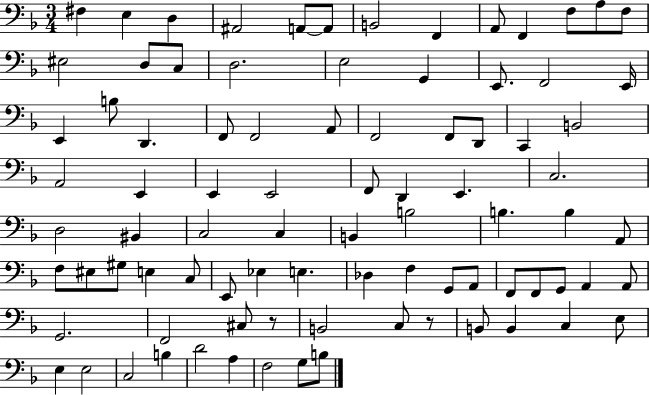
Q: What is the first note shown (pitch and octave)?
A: F#3